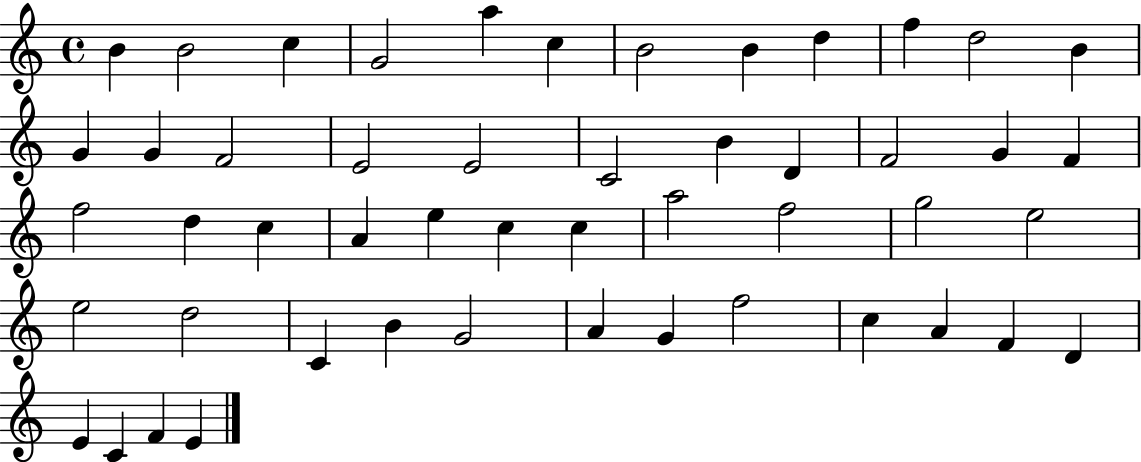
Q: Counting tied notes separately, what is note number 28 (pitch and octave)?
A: E5